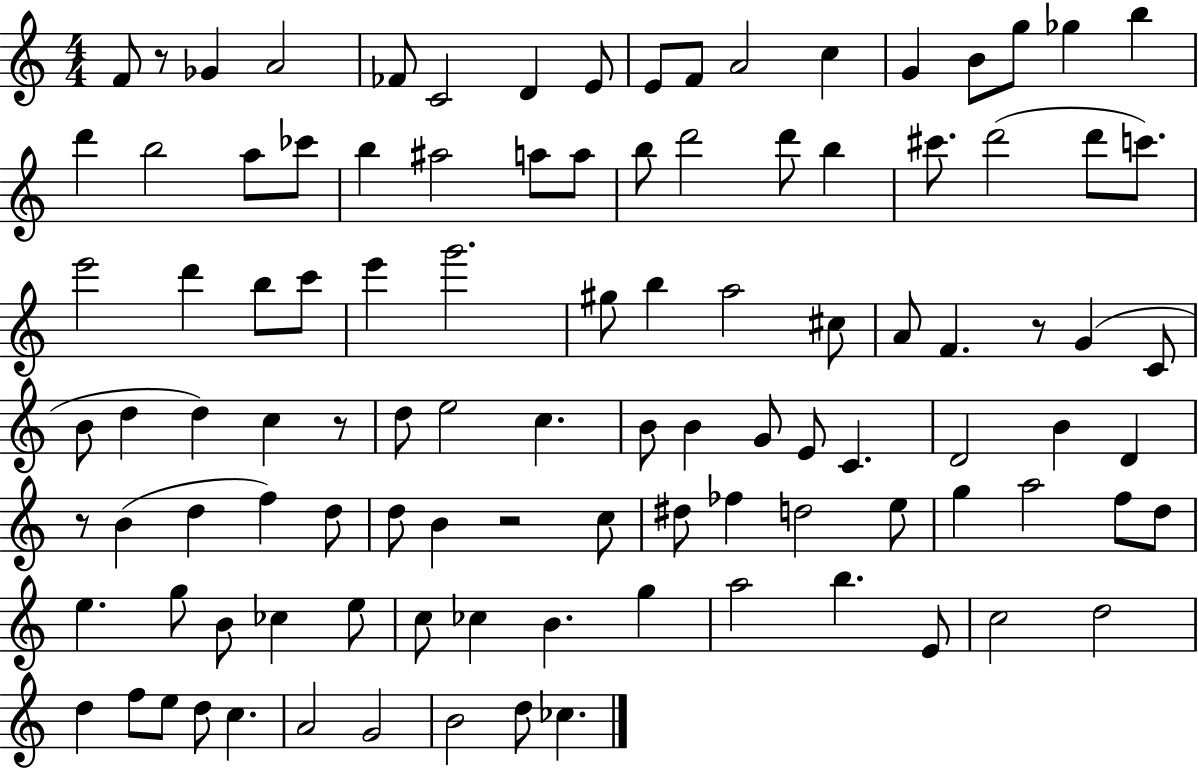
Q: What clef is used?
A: treble